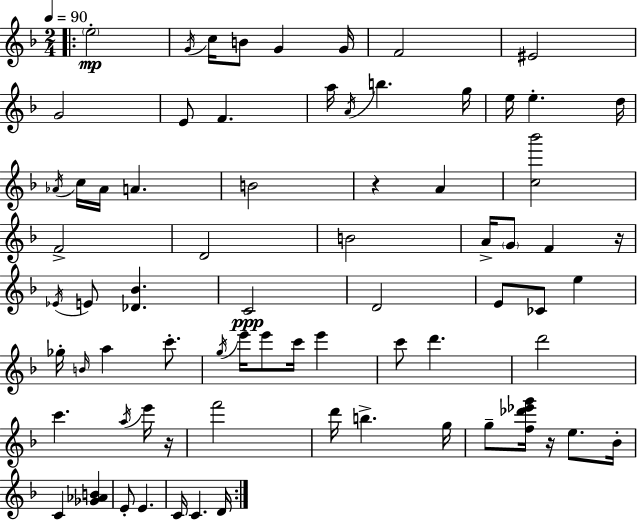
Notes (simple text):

E5/h {G4/s} C5/s B4/e G4/q G4/s F4/h E#4/h G4/h E4/e F4/q. A5/s {A4/s} B5/q. G5/s E5/s E5/q. D5/s {Ab4/s} C5/s Ab4/s A4/q. B4/h R/q A4/q [C5,Bb6]/h F4/h D4/h B4/h A4/s G4/e F4/q R/s {Eb4/s} E4/e [Db4,Bb4]/q. C4/h D4/h E4/e Cb4/e E5/q Gb5/s {B4/s} A5/q C6/e. {G5/s} E6/s E6/e C6/s E6/q C6/e D6/q. D6/h C6/q. {A5/s} E6/s R/s F6/h D6/s B5/q. G5/s G5/e [F5,Db6,Eb6,G6]/s R/s E5/e. Bb4/s C4/q [Gb4,Ab4,B4]/q E4/e E4/q. C4/s C4/q. D4/s